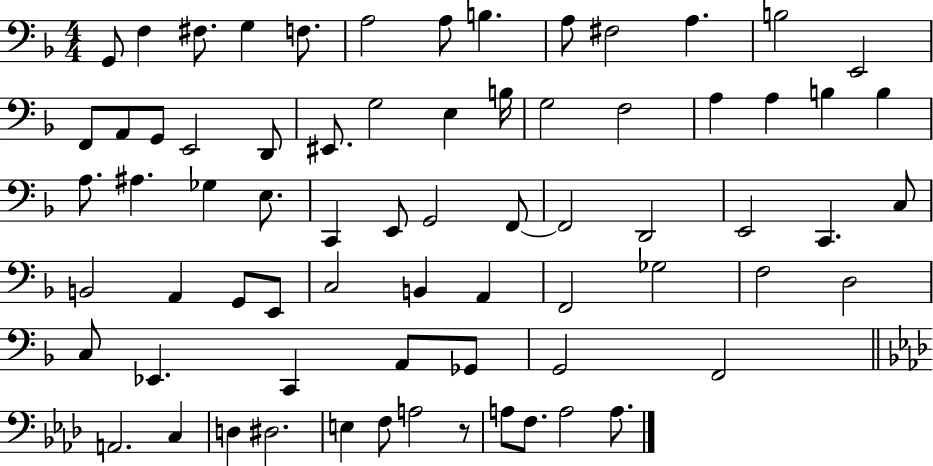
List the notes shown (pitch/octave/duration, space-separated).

G2/e F3/q F#3/e. G3/q F3/e. A3/h A3/e B3/q. A3/e F#3/h A3/q. B3/h E2/h F2/e A2/e G2/e E2/h D2/e E#2/e. G3/h E3/q B3/s G3/h F3/h A3/q A3/q B3/q B3/q A3/e. A#3/q. Gb3/q E3/e. C2/q E2/e G2/h F2/e F2/h D2/h E2/h C2/q. C3/e B2/h A2/q G2/e E2/e C3/h B2/q A2/q F2/h Gb3/h F3/h D3/h C3/e Eb2/q. C2/q A2/e Gb2/e G2/h F2/h A2/h. C3/q D3/q D#3/h. E3/q F3/e A3/h R/e A3/e F3/e. A3/h A3/e.